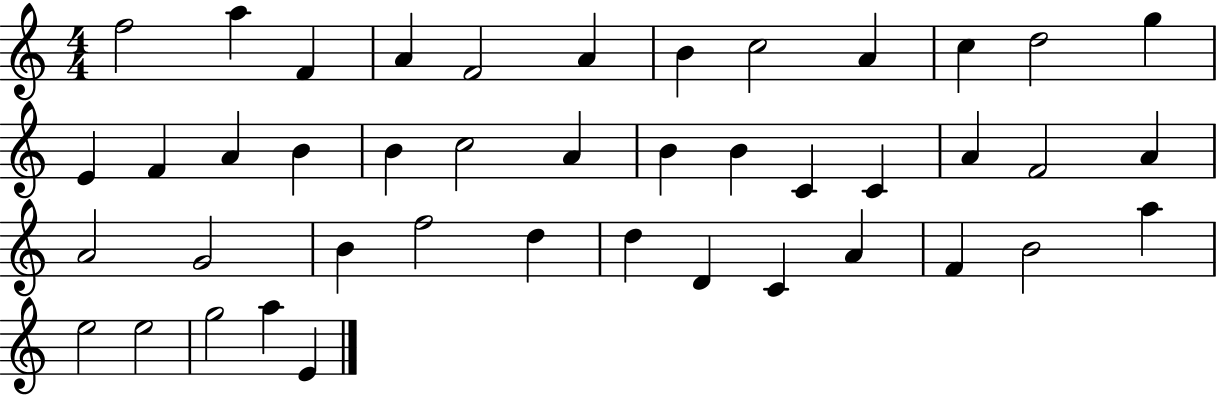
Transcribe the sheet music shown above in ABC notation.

X:1
T:
M:4/4
L:1/8
K:C
f4 a2 F2 | A2 F4 A2 | B2 c4 A2 | c2 d4 g2 |
E2 F2 A2 B2 | B2 c4 A2 | B2 B2 C2 C2 | A2 F4 A2 |
A4 G4 | B2 f4 d2 | d2 D2 C2 A2 | F2 B4 a2 |
e4 e4 | g4 a2 E2 |]